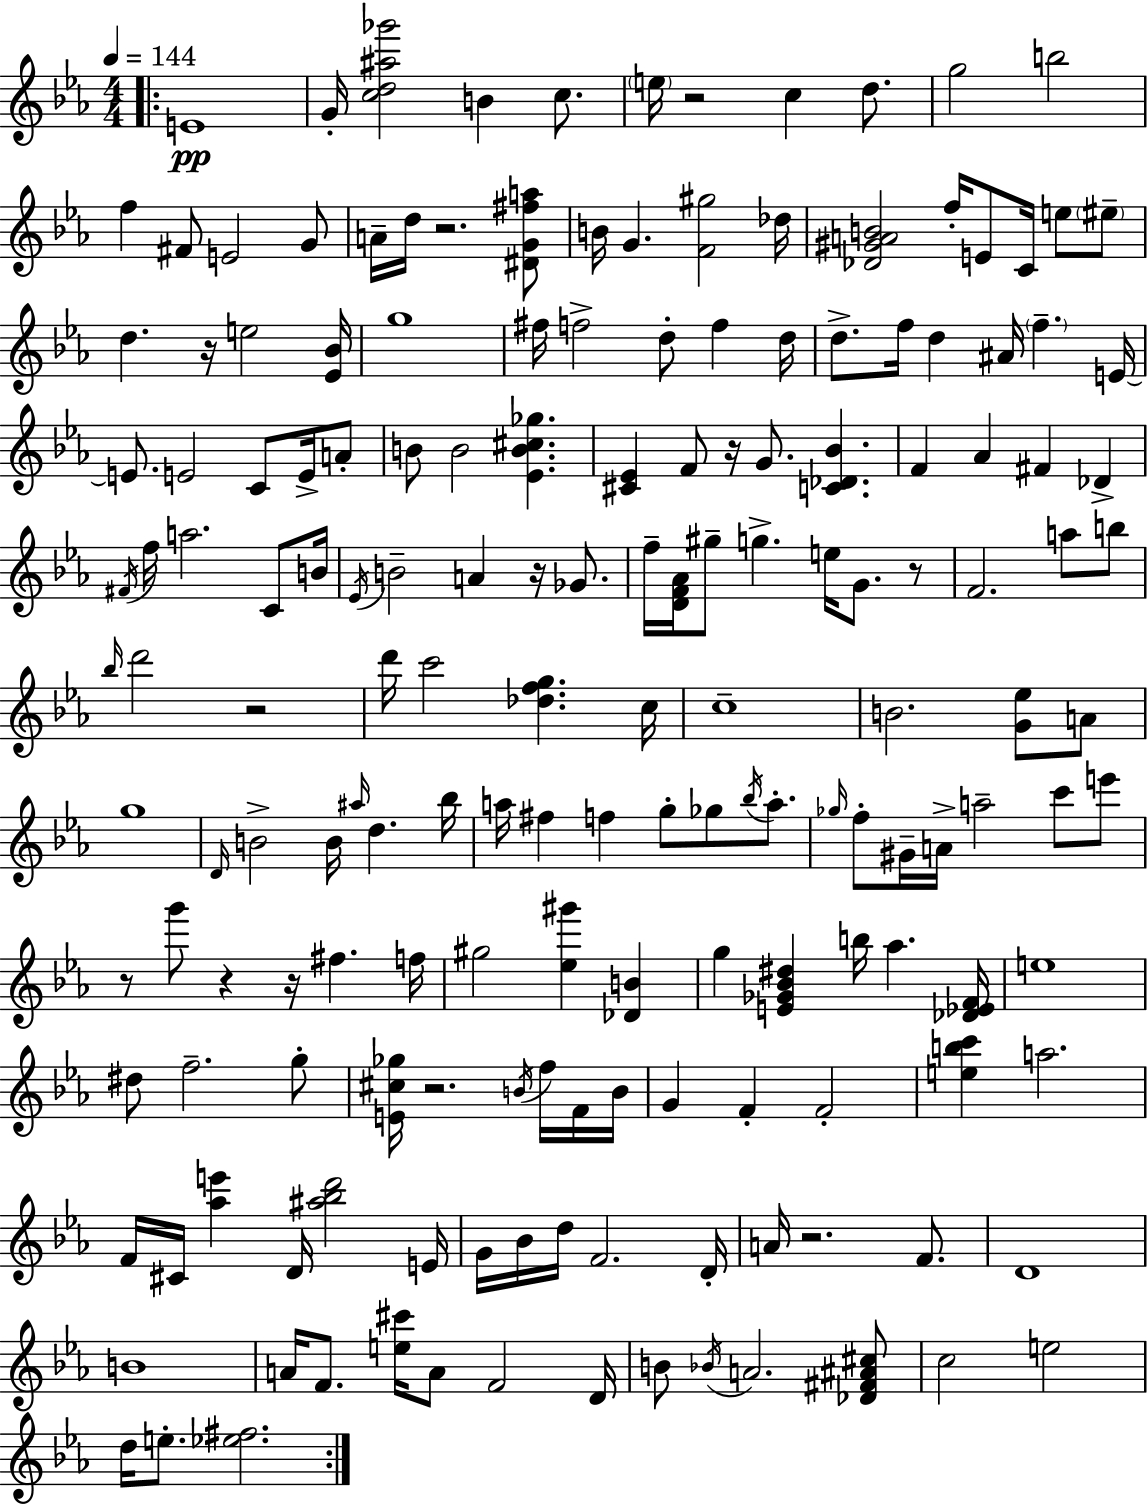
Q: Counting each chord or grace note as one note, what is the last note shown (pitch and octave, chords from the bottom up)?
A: [Eb5,F#5]